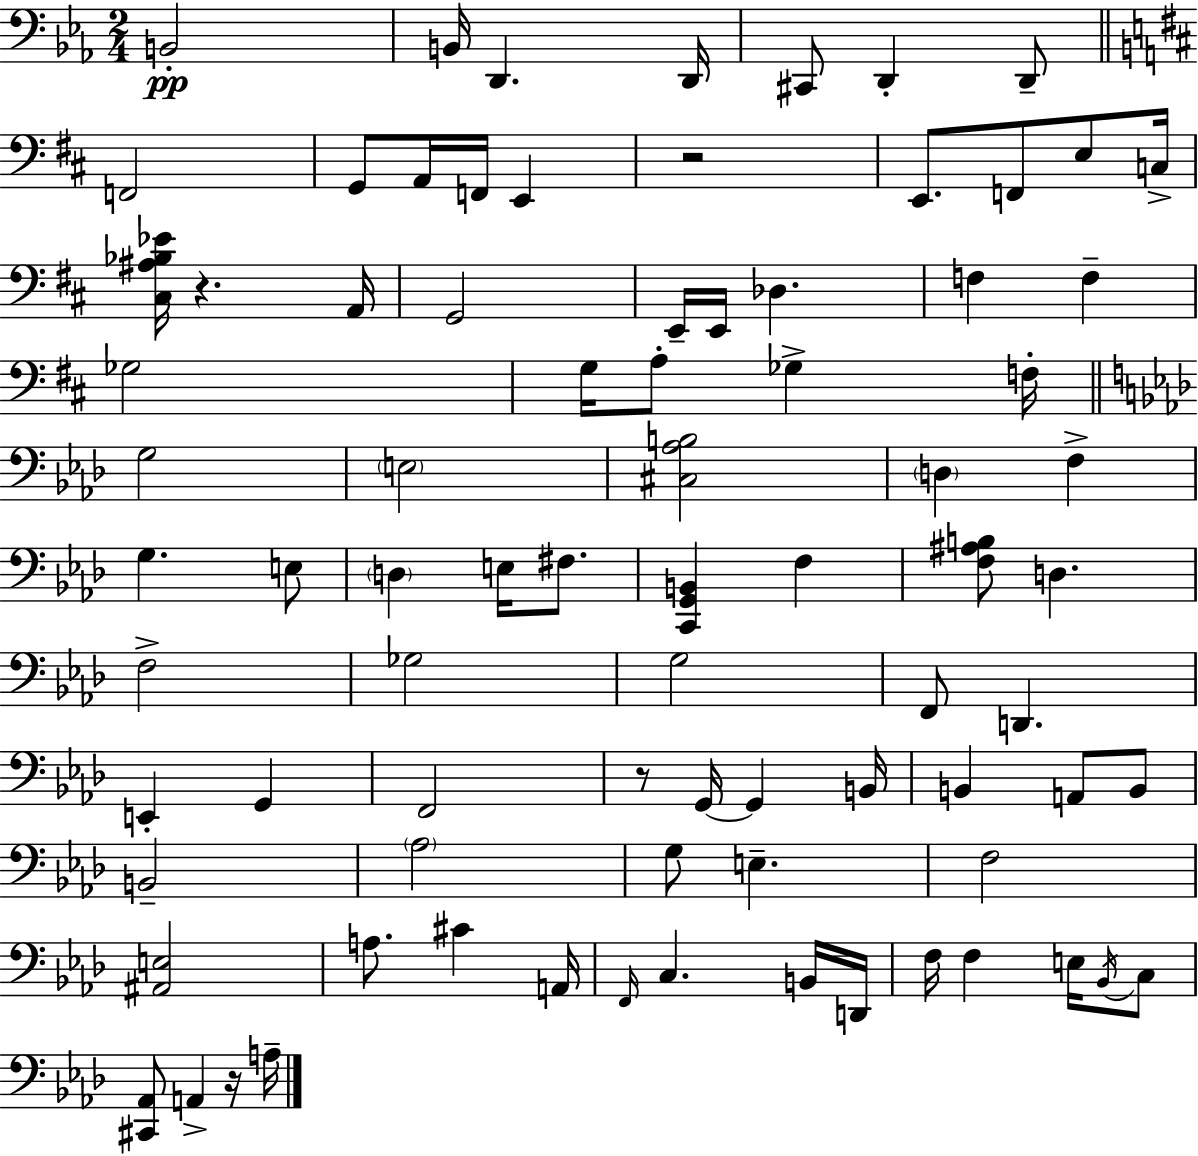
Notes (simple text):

B2/h B2/s D2/q. D2/s C#2/e D2/q D2/e F2/h G2/e A2/s F2/s E2/q R/h E2/e. F2/e E3/e C3/s [C#3,A#3,Bb3,Eb4]/s R/q. A2/s G2/h E2/s E2/s Db3/q. F3/q F3/q Gb3/h G3/s A3/e Gb3/q F3/s G3/h E3/h [C#3,Ab3,B3]/h D3/q F3/q G3/q. E3/e D3/q E3/s F#3/e. [C2,G2,B2]/q F3/q [F3,A#3,B3]/e D3/q. F3/h Gb3/h G3/h F2/e D2/q. E2/q G2/q F2/h R/e G2/s G2/q B2/s B2/q A2/e B2/e B2/h Ab3/h G3/e E3/q. F3/h [A#2,E3]/h A3/e. C#4/q A2/s {F2/s} C3/q. B2/s D2/s F3/s F3/q E3/s {Bb2/s} C3/e [C#2,Ab2]/e A2/q R/s A3/s